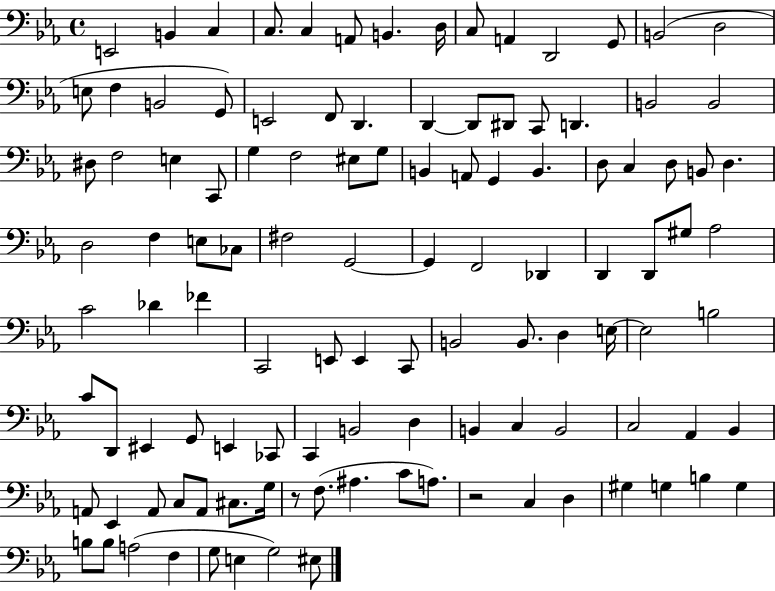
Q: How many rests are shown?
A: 2